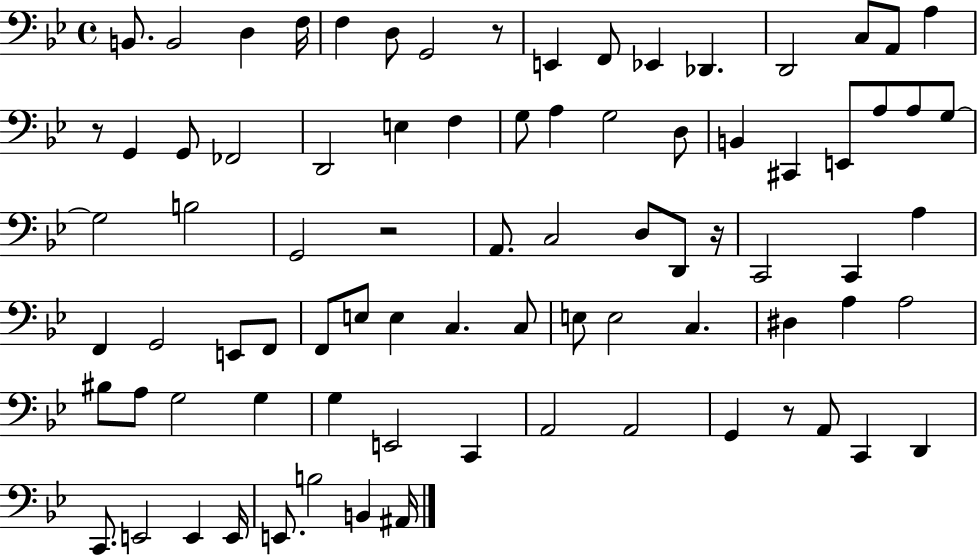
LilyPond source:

{
  \clef bass
  \time 4/4
  \defaultTimeSignature
  \key bes \major
  b,8. b,2 d4 f16 | f4 d8 g,2 r8 | e,4 f,8 ees,4 des,4. | d,2 c8 a,8 a4 | \break r8 g,4 g,8 fes,2 | d,2 e4 f4 | g8 a4 g2 d8 | b,4 cis,4 e,8 a8 a8 g8~ | \break g2 b2 | g,2 r2 | a,8. c2 d8 d,8 r16 | c,2 c,4 a4 | \break f,4 g,2 e,8 f,8 | f,8 e8 e4 c4. c8 | e8 e2 c4. | dis4 a4 a2 | \break bis8 a8 g2 g4 | g4 e,2 c,4 | a,2 a,2 | g,4 r8 a,8 c,4 d,4 | \break c,8. e,2 e,4 e,16 | e,8. b2 b,4 ais,16 | \bar "|."
}